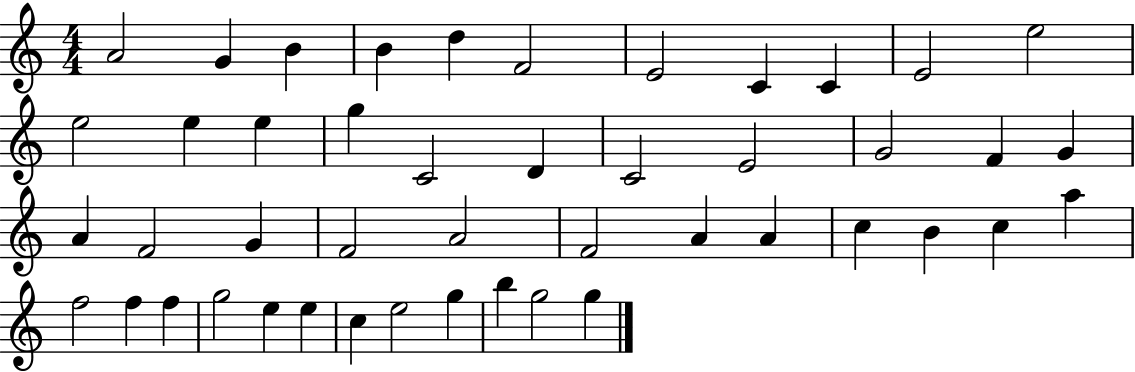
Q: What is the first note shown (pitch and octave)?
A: A4